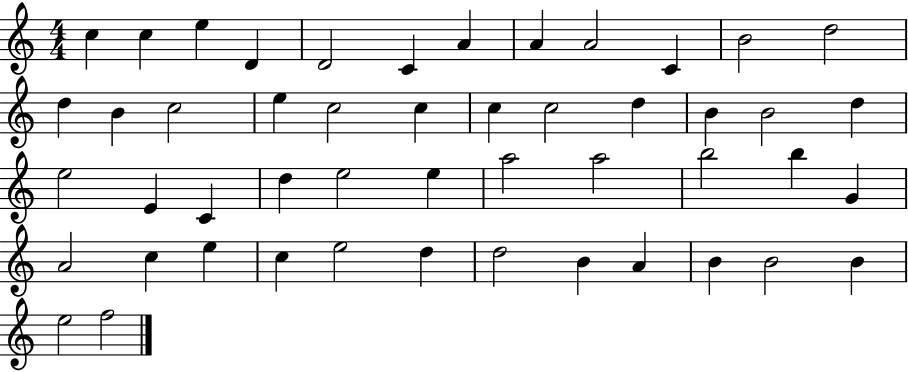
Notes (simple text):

C5/q C5/q E5/q D4/q D4/h C4/q A4/q A4/q A4/h C4/q B4/h D5/h D5/q B4/q C5/h E5/q C5/h C5/q C5/q C5/h D5/q B4/q B4/h D5/q E5/h E4/q C4/q D5/q E5/h E5/q A5/h A5/h B5/h B5/q G4/q A4/h C5/q E5/q C5/q E5/h D5/q D5/h B4/q A4/q B4/q B4/h B4/q E5/h F5/h